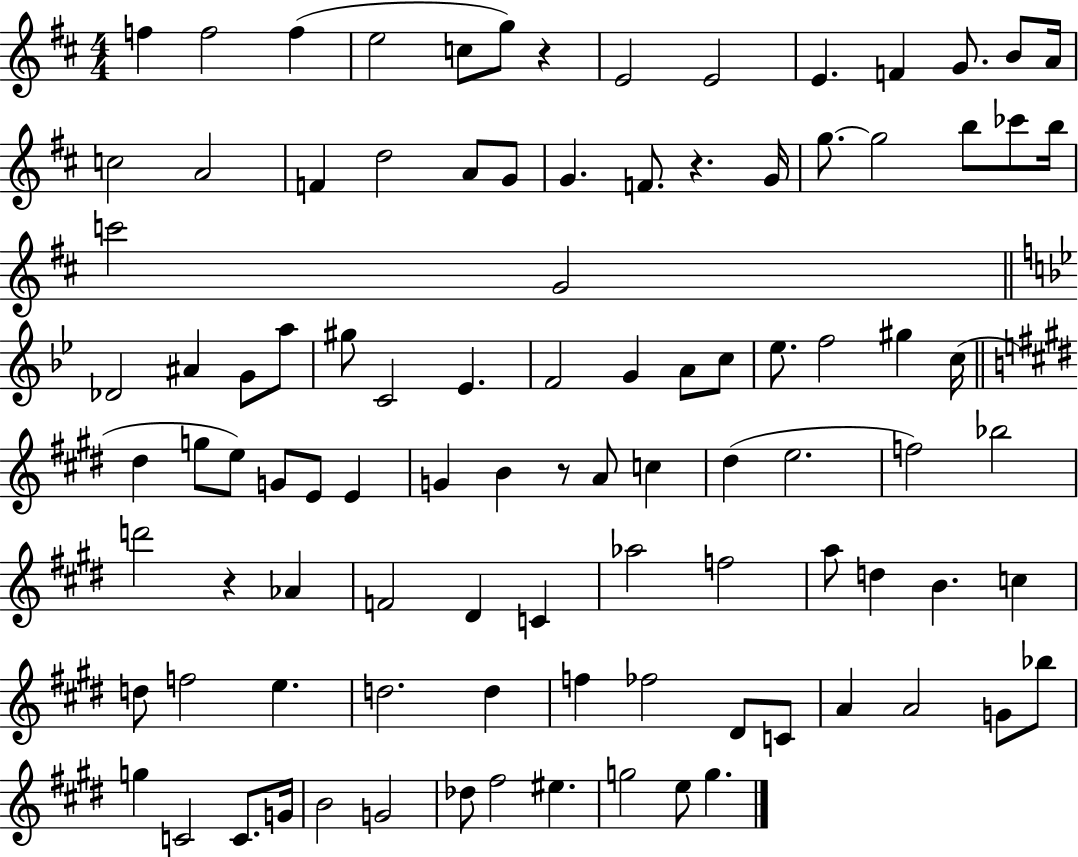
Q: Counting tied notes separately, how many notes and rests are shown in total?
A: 98